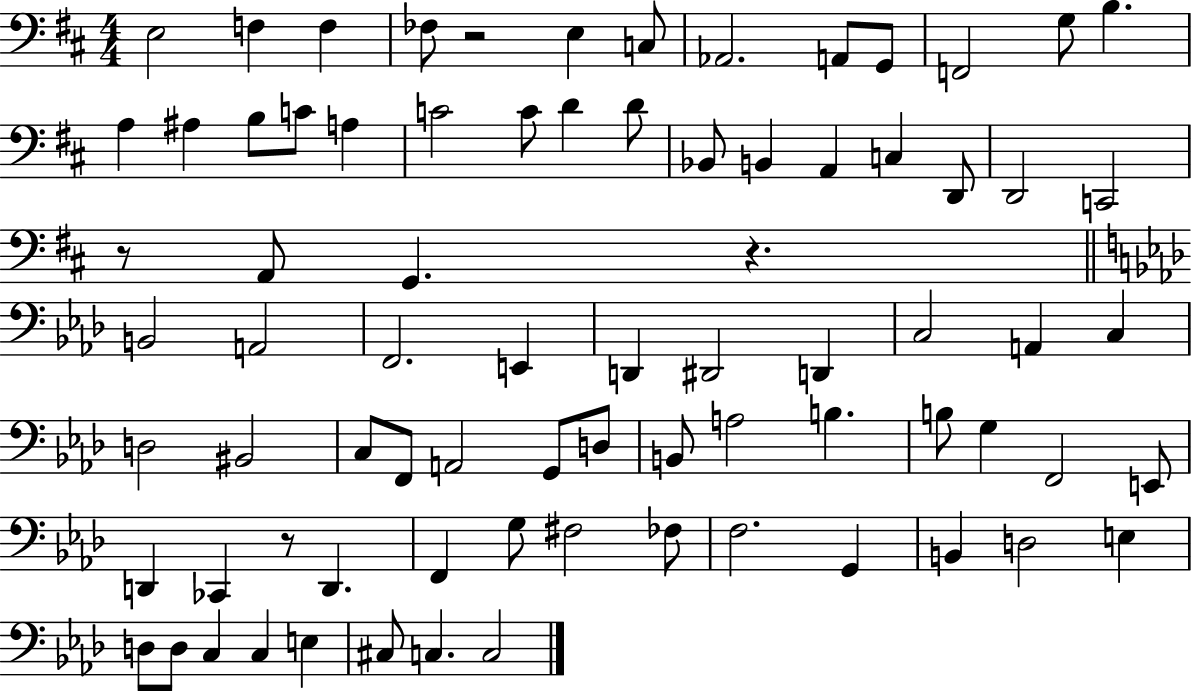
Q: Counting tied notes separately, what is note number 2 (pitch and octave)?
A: F3